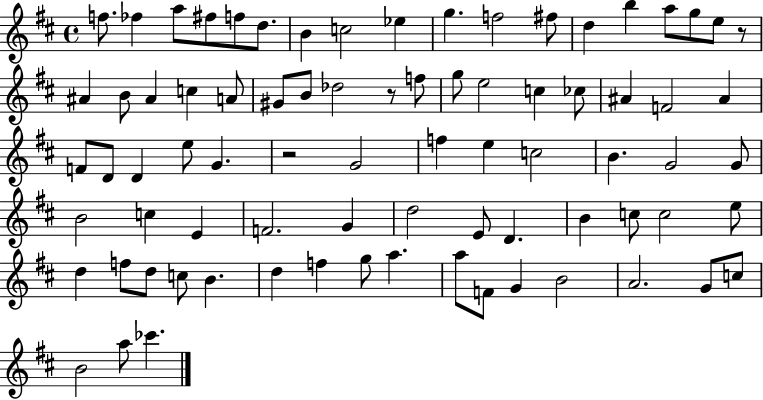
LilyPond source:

{
  \clef treble
  \time 4/4
  \defaultTimeSignature
  \key d \major
  f''8. fes''4 a''8 fis''8 f''8 d''8. | b'4 c''2 ees''4 | g''4. f''2 fis''8 | d''4 b''4 a''8 g''8 e''8 r8 | \break ais'4 b'8 ais'4 c''4 a'8 | gis'8 b'8 des''2 r8 f''8 | g''8 e''2 c''4 ces''8 | ais'4 f'2 ais'4 | \break f'8 d'8 d'4 e''8 g'4. | r2 g'2 | f''4 e''4 c''2 | b'4. g'2 g'8 | \break b'2 c''4 e'4 | f'2. g'4 | d''2 e'8 d'4. | b'4 c''8 c''2 e''8 | \break d''4 f''8 d''8 c''8 b'4. | d''4 f''4 g''8 a''4. | a''8 f'8 g'4 b'2 | a'2. g'8 c''8 | \break b'2 a''8 ces'''4. | \bar "|."
}